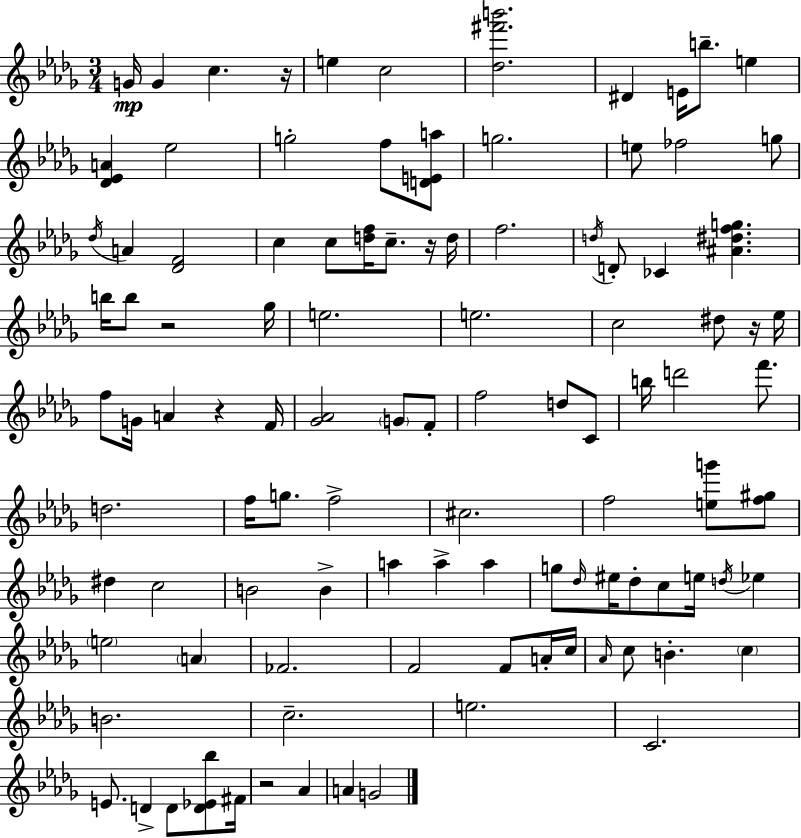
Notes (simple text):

G4/s G4/q C5/q. R/s E5/q C5/h [Db5,F#6,B6]/h. D#4/q E4/s B5/e. E5/q [Db4,Eb4,A4]/q Eb5/h G5/h F5/e [D4,E4,A5]/e G5/h. E5/e Fb5/h G5/e {Db5/s} A4/q [Db4,F4]/h C5/q C5/e [D5,F5]/s C5/e. R/s D5/s F5/h. {D5/s} D4/e Cb4/q [A#4,D#5,F5,G5]/q. B5/s B5/e R/h Gb5/s E5/h. E5/h. C5/h D#5/e R/s Eb5/s F5/e G4/s A4/q R/q F4/s [Gb4,Ab4]/h G4/e F4/e F5/h D5/e C4/e B5/s D6/h F6/e. D5/h. F5/s G5/e. F5/h C#5/h. F5/h [E5,G6]/e [F5,G#5]/e D#5/q C5/h B4/h B4/q A5/q A5/q A5/q G5/e {Db5/s} E#5/s Db5/e C5/e E5/s {D5/s} Eb5/q E5/h A4/q Fb4/h. F4/h F4/e A4/s C5/s {Ab4/s} C5/e B4/q. C5/q B4/h. C5/h. E5/h. C4/h. E4/e. D4/q D4/e [D4,Eb4,Bb5]/e F#4/s R/h Ab4/q A4/q G4/h